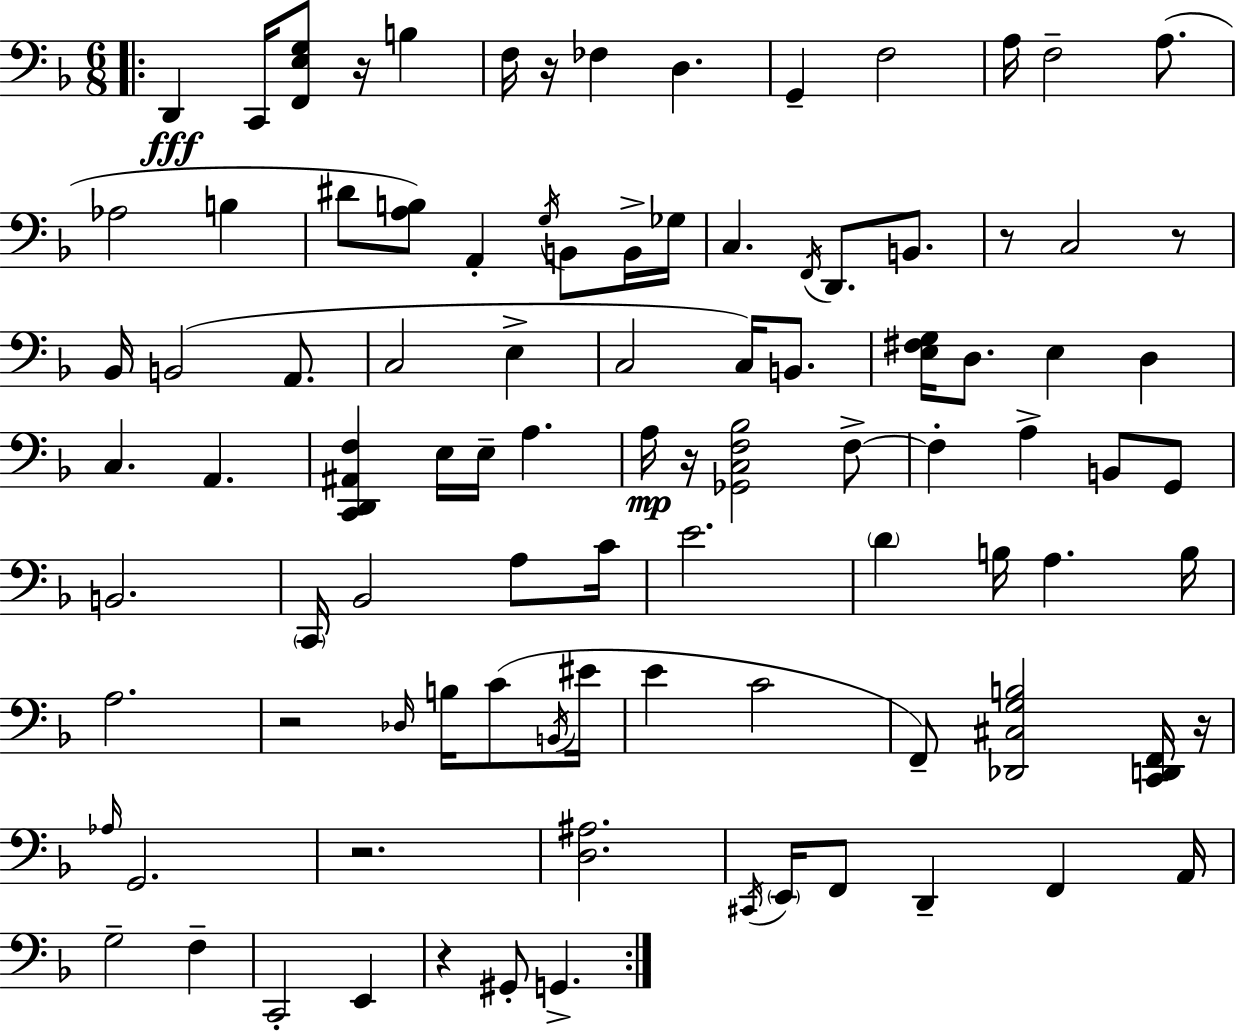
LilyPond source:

{
  \clef bass
  \numericTimeSignature
  \time 6/8
  \key f \major
  \repeat volta 2 { \bar ".|:" d,4\fff c,16 <f, e g>8 r16 b4 | f16 r16 fes4 d4. | g,4-- f2 | a16 f2-- a8.( | \break aes2 b4 | dis'8 <a b>8) a,4-. \acciaccatura { g16 } b,8 b,16-> ges16 | c4. \acciaccatura { f,16 } d,8. b,8. | r8 c2 r8 | \break bes,16 b,2( a,8. | c2 e4-> | c2 c16) b,8. | <e fis g>16 d8. e4 d4 | \break c4. a,4. | <c, d, ais, f>4 e16 e16-- a4. | a16\mp r16 <ges, c f bes>2 f8->~ | f4-. a4-> b,8 g,8 | \break b,2. | \parenthesize c,16 bes,2 a8 c'16 | e'2. | \parenthesize d'4 b16 a4. b16 | \break a2. | r2 \grace { des16 } b16 c'8( \acciaccatura { b,16 } eis'16 | e'4 c'2 | f,8--) <des, cis g b>2 <c, d, f,>16 r16 | \break \grace { aes16 } g,2. | r2. | <d ais>2. | \acciaccatura { cis,16 } \parenthesize e,16 f,8 d,4-- f,4 a,16 | \break g2-- f4-- | c,2-. e,4 | r4 gis,8-. g,4.-> | }
}